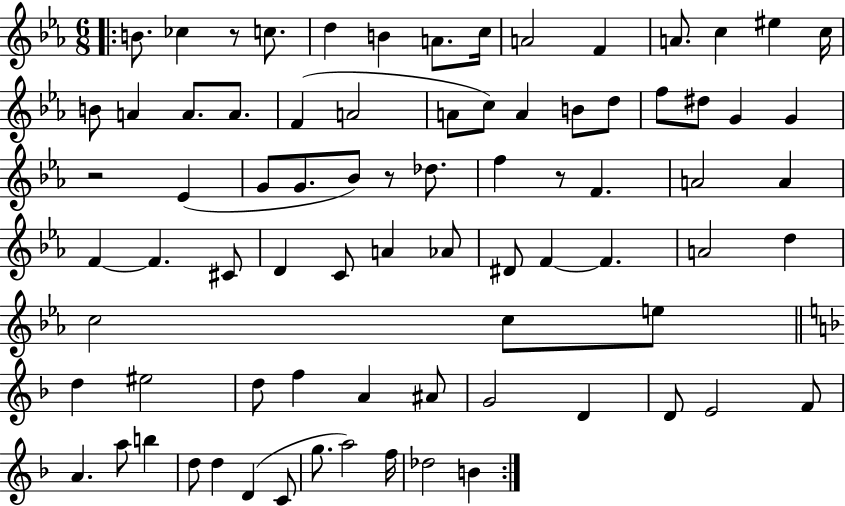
X:1
T:
M:6/8
L:1/8
K:Eb
|: =B3/2 _c2 z =c3/2 | d2 =B2 =A3/2 c/2 | =A4 F2 | =A3/2 c2 ^e2 c/2 |
=B =A2 =A3/2 =A3/2 | (F2 =A4 | =A c) =A2 =B d | f ^d G2 G2 |
z4 (E2 | G G3/2 B) z _d3/2 | f2 z F3 | =A4 =A2 |
F2- F3 ^C | D2 C =A2 _A | ^D F2- F3 | =A4 d2 |
c4 c =e ||
K:Dm
d2 ^e4 | d f2 A2 ^A | G4 D2 | D E4 F |
A3 a =b2 | d d2 (D2 C | g3/2 a4) f/2 | _d4 =B2 :|